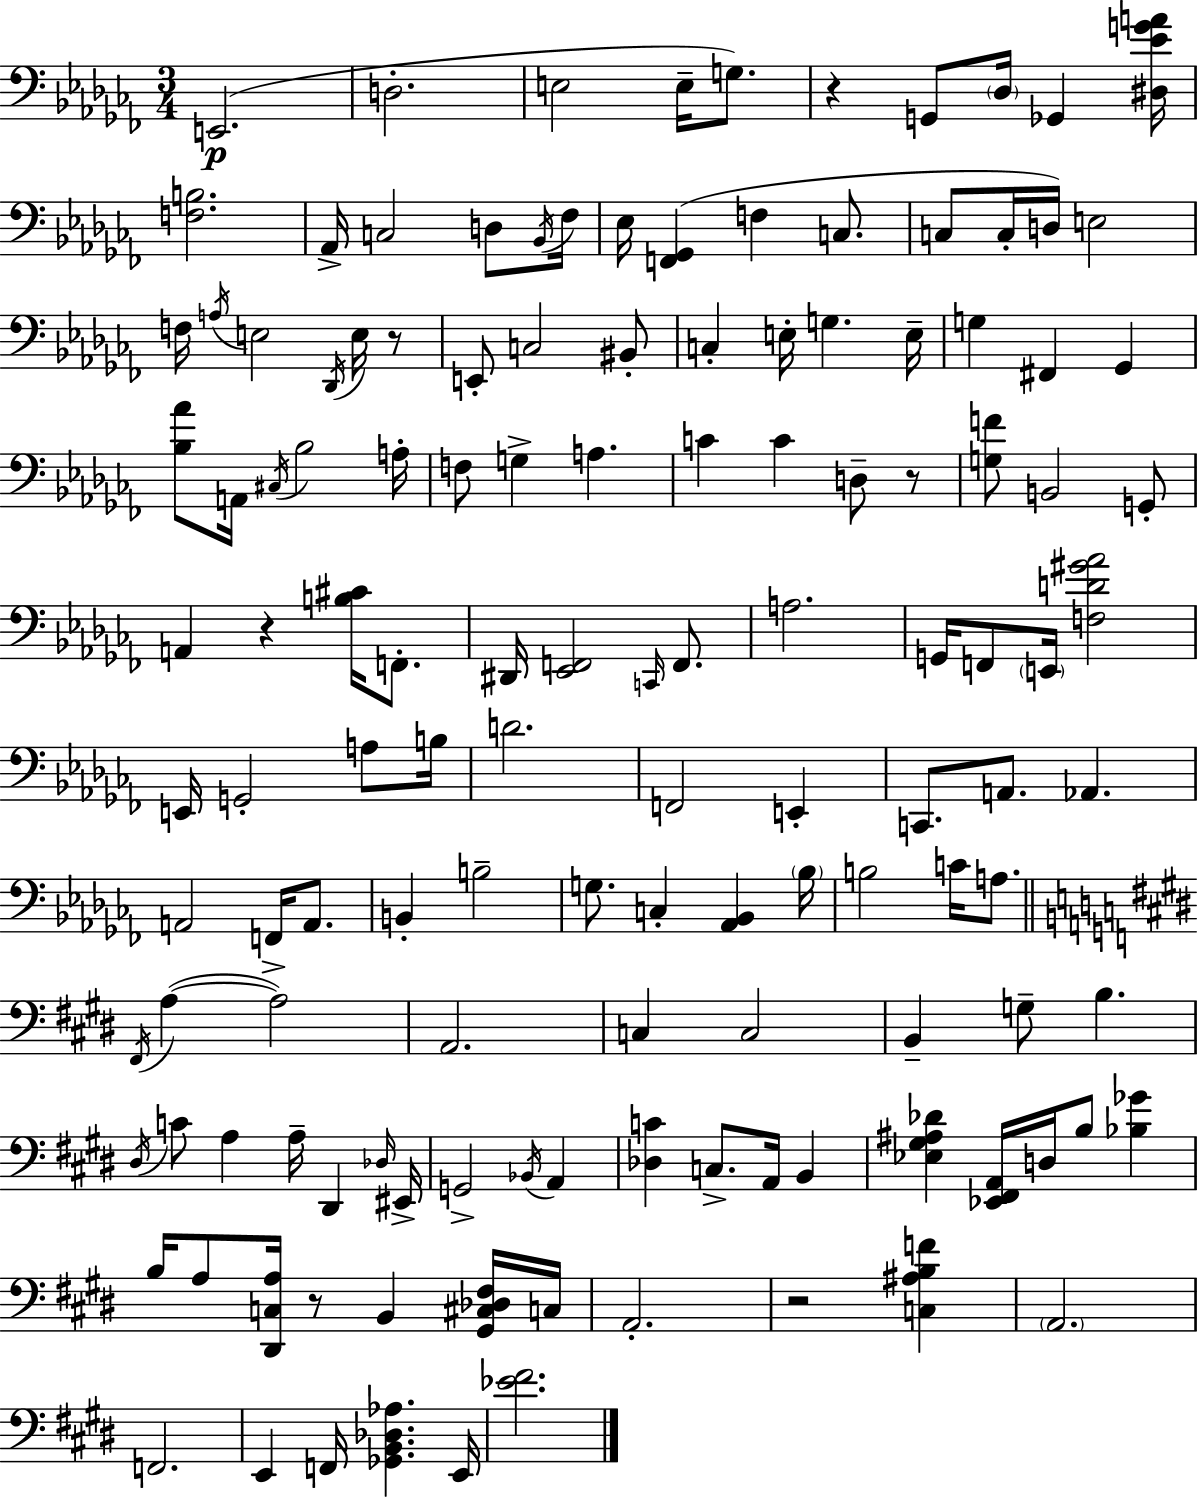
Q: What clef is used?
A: bass